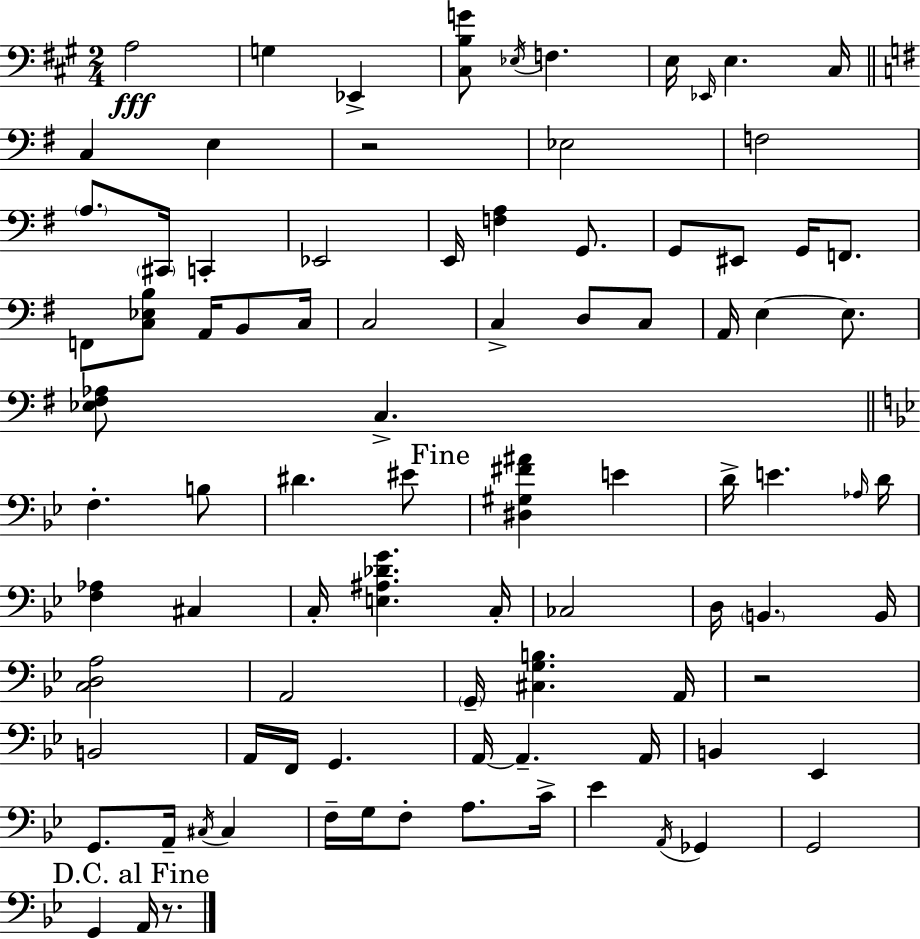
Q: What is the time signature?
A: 2/4